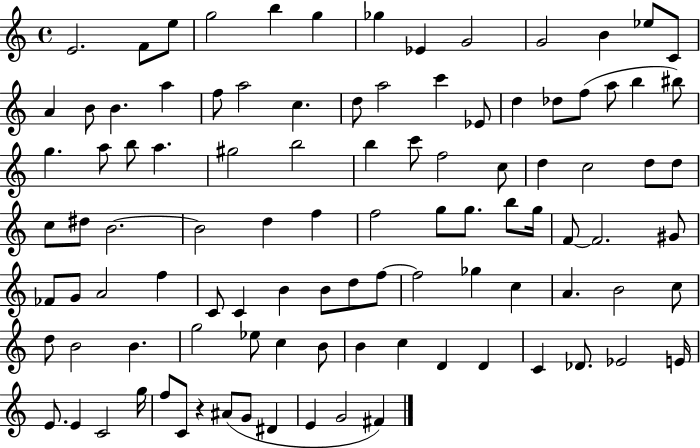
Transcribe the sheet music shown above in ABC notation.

X:1
T:
M:C
L:1/8
K:C
E6 F e | g4 b2 g2 | _g2 _E2 =G4 | G4 B2 _e C |
A2 B B3 a2 | f a4 c3 | d a4 c'2 _E | d2 _d (f a b2 ^b) |
g3 a b a3 | ^g4 b4 | b2 c' f4 c | d2 c4 d d |
c ^d B6- | B4 d2 f2 | f4 g g3/2 b g/2 | F- F6 ^G |
_F G A4 =f2 | C C2 B2 B d f- | f4 _g2 c2 | A3 B4 c |
d B4 B3 | g4 _e c2 B | B2 c2 D2 D2 | C2 _D3/2 _E4 =E/2 |
E3/2 E2 C4 g/2 | f C z2 (^A G ^D2 | E2 G4 ^F2) |]